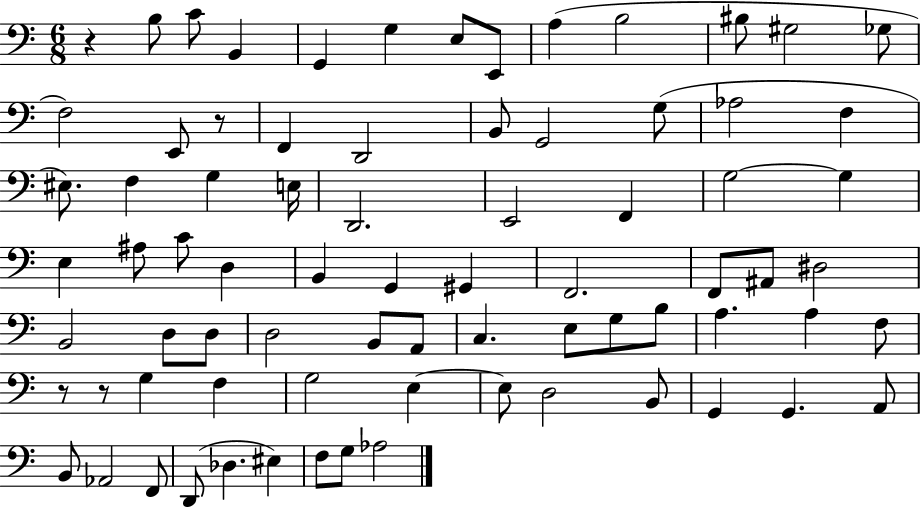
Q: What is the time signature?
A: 6/8